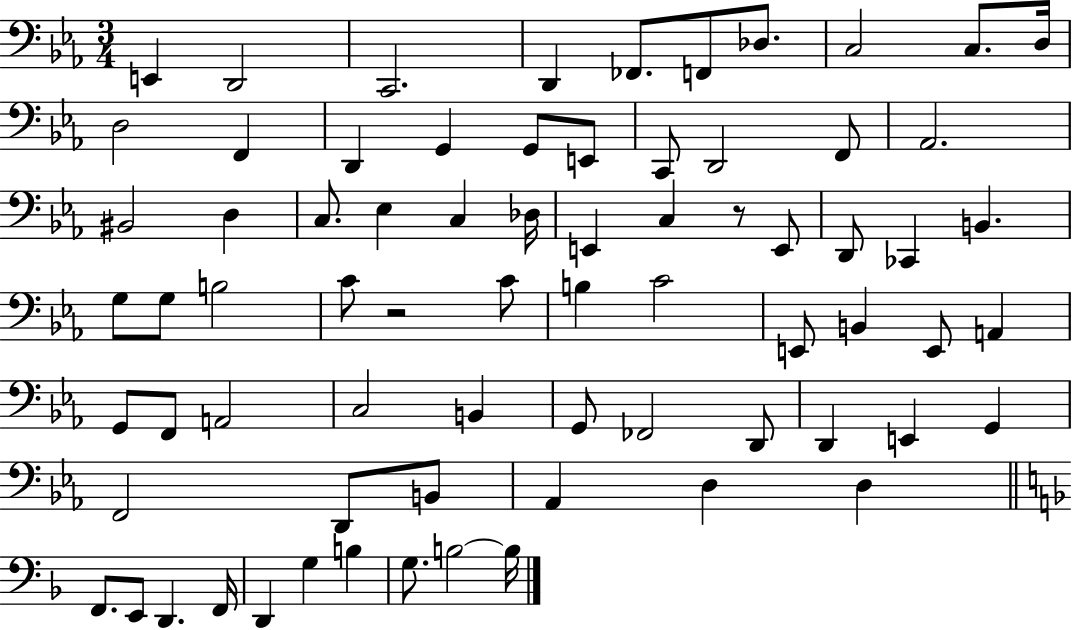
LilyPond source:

{
  \clef bass
  \numericTimeSignature
  \time 3/4
  \key ees \major
  e,4 d,2 | c,2. | d,4 fes,8. f,8 des8. | c2 c8. d16 | \break d2 f,4 | d,4 g,4 g,8 e,8 | c,8 d,2 f,8 | aes,2. | \break bis,2 d4 | c8. ees4 c4 des16 | e,4 c4 r8 e,8 | d,8 ces,4 b,4. | \break g8 g8 b2 | c'8 r2 c'8 | b4 c'2 | e,8 b,4 e,8 a,4 | \break g,8 f,8 a,2 | c2 b,4 | g,8 fes,2 d,8 | d,4 e,4 g,4 | \break f,2 d,8 b,8 | aes,4 d4 d4 | \bar "||" \break \key f \major f,8. e,8 d,4. f,16 | d,4 g4 b4 | g8. b2~ b16 | \bar "|."
}